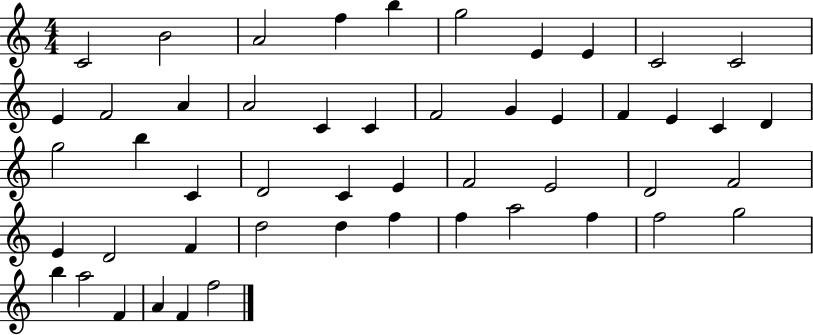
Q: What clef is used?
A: treble